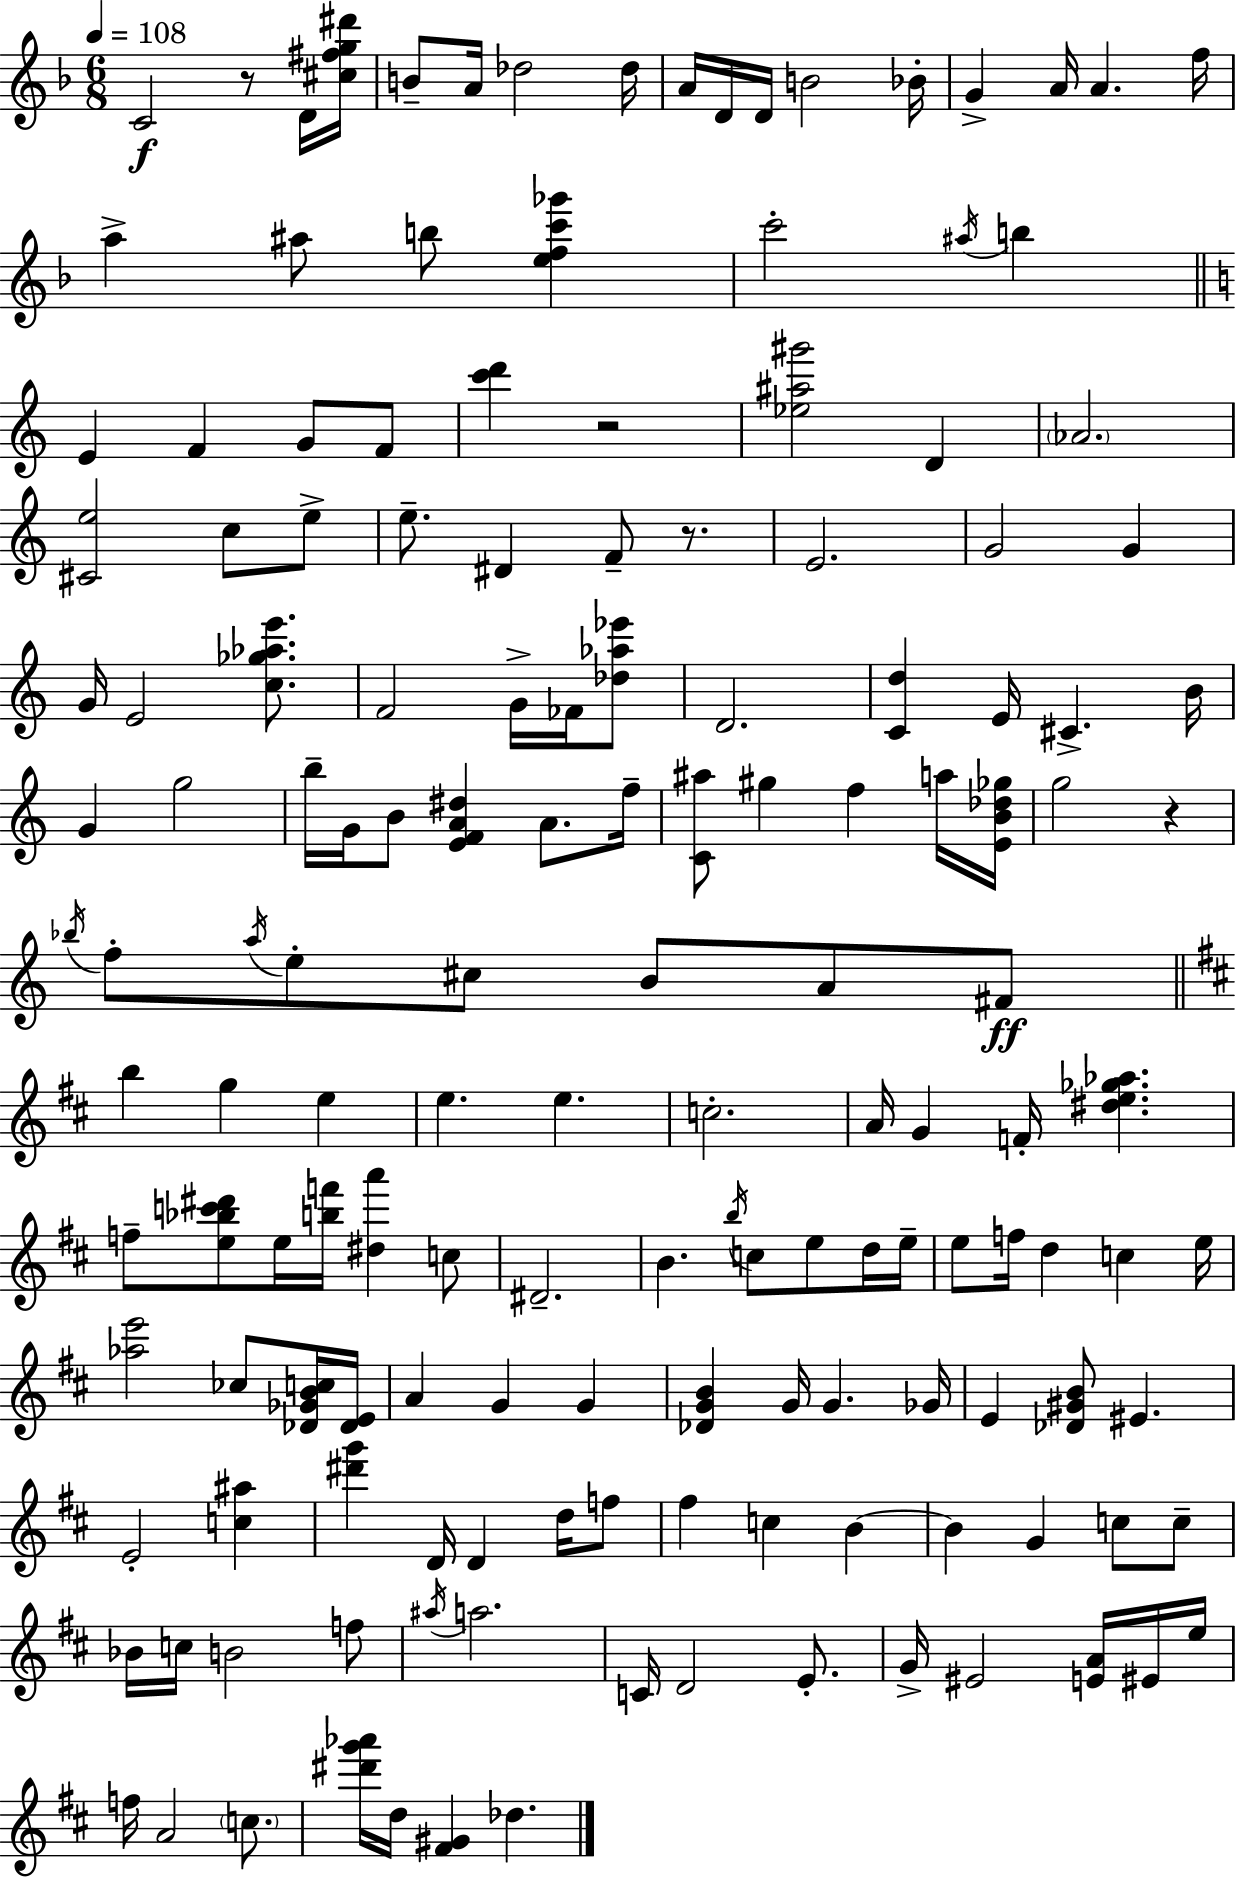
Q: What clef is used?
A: treble